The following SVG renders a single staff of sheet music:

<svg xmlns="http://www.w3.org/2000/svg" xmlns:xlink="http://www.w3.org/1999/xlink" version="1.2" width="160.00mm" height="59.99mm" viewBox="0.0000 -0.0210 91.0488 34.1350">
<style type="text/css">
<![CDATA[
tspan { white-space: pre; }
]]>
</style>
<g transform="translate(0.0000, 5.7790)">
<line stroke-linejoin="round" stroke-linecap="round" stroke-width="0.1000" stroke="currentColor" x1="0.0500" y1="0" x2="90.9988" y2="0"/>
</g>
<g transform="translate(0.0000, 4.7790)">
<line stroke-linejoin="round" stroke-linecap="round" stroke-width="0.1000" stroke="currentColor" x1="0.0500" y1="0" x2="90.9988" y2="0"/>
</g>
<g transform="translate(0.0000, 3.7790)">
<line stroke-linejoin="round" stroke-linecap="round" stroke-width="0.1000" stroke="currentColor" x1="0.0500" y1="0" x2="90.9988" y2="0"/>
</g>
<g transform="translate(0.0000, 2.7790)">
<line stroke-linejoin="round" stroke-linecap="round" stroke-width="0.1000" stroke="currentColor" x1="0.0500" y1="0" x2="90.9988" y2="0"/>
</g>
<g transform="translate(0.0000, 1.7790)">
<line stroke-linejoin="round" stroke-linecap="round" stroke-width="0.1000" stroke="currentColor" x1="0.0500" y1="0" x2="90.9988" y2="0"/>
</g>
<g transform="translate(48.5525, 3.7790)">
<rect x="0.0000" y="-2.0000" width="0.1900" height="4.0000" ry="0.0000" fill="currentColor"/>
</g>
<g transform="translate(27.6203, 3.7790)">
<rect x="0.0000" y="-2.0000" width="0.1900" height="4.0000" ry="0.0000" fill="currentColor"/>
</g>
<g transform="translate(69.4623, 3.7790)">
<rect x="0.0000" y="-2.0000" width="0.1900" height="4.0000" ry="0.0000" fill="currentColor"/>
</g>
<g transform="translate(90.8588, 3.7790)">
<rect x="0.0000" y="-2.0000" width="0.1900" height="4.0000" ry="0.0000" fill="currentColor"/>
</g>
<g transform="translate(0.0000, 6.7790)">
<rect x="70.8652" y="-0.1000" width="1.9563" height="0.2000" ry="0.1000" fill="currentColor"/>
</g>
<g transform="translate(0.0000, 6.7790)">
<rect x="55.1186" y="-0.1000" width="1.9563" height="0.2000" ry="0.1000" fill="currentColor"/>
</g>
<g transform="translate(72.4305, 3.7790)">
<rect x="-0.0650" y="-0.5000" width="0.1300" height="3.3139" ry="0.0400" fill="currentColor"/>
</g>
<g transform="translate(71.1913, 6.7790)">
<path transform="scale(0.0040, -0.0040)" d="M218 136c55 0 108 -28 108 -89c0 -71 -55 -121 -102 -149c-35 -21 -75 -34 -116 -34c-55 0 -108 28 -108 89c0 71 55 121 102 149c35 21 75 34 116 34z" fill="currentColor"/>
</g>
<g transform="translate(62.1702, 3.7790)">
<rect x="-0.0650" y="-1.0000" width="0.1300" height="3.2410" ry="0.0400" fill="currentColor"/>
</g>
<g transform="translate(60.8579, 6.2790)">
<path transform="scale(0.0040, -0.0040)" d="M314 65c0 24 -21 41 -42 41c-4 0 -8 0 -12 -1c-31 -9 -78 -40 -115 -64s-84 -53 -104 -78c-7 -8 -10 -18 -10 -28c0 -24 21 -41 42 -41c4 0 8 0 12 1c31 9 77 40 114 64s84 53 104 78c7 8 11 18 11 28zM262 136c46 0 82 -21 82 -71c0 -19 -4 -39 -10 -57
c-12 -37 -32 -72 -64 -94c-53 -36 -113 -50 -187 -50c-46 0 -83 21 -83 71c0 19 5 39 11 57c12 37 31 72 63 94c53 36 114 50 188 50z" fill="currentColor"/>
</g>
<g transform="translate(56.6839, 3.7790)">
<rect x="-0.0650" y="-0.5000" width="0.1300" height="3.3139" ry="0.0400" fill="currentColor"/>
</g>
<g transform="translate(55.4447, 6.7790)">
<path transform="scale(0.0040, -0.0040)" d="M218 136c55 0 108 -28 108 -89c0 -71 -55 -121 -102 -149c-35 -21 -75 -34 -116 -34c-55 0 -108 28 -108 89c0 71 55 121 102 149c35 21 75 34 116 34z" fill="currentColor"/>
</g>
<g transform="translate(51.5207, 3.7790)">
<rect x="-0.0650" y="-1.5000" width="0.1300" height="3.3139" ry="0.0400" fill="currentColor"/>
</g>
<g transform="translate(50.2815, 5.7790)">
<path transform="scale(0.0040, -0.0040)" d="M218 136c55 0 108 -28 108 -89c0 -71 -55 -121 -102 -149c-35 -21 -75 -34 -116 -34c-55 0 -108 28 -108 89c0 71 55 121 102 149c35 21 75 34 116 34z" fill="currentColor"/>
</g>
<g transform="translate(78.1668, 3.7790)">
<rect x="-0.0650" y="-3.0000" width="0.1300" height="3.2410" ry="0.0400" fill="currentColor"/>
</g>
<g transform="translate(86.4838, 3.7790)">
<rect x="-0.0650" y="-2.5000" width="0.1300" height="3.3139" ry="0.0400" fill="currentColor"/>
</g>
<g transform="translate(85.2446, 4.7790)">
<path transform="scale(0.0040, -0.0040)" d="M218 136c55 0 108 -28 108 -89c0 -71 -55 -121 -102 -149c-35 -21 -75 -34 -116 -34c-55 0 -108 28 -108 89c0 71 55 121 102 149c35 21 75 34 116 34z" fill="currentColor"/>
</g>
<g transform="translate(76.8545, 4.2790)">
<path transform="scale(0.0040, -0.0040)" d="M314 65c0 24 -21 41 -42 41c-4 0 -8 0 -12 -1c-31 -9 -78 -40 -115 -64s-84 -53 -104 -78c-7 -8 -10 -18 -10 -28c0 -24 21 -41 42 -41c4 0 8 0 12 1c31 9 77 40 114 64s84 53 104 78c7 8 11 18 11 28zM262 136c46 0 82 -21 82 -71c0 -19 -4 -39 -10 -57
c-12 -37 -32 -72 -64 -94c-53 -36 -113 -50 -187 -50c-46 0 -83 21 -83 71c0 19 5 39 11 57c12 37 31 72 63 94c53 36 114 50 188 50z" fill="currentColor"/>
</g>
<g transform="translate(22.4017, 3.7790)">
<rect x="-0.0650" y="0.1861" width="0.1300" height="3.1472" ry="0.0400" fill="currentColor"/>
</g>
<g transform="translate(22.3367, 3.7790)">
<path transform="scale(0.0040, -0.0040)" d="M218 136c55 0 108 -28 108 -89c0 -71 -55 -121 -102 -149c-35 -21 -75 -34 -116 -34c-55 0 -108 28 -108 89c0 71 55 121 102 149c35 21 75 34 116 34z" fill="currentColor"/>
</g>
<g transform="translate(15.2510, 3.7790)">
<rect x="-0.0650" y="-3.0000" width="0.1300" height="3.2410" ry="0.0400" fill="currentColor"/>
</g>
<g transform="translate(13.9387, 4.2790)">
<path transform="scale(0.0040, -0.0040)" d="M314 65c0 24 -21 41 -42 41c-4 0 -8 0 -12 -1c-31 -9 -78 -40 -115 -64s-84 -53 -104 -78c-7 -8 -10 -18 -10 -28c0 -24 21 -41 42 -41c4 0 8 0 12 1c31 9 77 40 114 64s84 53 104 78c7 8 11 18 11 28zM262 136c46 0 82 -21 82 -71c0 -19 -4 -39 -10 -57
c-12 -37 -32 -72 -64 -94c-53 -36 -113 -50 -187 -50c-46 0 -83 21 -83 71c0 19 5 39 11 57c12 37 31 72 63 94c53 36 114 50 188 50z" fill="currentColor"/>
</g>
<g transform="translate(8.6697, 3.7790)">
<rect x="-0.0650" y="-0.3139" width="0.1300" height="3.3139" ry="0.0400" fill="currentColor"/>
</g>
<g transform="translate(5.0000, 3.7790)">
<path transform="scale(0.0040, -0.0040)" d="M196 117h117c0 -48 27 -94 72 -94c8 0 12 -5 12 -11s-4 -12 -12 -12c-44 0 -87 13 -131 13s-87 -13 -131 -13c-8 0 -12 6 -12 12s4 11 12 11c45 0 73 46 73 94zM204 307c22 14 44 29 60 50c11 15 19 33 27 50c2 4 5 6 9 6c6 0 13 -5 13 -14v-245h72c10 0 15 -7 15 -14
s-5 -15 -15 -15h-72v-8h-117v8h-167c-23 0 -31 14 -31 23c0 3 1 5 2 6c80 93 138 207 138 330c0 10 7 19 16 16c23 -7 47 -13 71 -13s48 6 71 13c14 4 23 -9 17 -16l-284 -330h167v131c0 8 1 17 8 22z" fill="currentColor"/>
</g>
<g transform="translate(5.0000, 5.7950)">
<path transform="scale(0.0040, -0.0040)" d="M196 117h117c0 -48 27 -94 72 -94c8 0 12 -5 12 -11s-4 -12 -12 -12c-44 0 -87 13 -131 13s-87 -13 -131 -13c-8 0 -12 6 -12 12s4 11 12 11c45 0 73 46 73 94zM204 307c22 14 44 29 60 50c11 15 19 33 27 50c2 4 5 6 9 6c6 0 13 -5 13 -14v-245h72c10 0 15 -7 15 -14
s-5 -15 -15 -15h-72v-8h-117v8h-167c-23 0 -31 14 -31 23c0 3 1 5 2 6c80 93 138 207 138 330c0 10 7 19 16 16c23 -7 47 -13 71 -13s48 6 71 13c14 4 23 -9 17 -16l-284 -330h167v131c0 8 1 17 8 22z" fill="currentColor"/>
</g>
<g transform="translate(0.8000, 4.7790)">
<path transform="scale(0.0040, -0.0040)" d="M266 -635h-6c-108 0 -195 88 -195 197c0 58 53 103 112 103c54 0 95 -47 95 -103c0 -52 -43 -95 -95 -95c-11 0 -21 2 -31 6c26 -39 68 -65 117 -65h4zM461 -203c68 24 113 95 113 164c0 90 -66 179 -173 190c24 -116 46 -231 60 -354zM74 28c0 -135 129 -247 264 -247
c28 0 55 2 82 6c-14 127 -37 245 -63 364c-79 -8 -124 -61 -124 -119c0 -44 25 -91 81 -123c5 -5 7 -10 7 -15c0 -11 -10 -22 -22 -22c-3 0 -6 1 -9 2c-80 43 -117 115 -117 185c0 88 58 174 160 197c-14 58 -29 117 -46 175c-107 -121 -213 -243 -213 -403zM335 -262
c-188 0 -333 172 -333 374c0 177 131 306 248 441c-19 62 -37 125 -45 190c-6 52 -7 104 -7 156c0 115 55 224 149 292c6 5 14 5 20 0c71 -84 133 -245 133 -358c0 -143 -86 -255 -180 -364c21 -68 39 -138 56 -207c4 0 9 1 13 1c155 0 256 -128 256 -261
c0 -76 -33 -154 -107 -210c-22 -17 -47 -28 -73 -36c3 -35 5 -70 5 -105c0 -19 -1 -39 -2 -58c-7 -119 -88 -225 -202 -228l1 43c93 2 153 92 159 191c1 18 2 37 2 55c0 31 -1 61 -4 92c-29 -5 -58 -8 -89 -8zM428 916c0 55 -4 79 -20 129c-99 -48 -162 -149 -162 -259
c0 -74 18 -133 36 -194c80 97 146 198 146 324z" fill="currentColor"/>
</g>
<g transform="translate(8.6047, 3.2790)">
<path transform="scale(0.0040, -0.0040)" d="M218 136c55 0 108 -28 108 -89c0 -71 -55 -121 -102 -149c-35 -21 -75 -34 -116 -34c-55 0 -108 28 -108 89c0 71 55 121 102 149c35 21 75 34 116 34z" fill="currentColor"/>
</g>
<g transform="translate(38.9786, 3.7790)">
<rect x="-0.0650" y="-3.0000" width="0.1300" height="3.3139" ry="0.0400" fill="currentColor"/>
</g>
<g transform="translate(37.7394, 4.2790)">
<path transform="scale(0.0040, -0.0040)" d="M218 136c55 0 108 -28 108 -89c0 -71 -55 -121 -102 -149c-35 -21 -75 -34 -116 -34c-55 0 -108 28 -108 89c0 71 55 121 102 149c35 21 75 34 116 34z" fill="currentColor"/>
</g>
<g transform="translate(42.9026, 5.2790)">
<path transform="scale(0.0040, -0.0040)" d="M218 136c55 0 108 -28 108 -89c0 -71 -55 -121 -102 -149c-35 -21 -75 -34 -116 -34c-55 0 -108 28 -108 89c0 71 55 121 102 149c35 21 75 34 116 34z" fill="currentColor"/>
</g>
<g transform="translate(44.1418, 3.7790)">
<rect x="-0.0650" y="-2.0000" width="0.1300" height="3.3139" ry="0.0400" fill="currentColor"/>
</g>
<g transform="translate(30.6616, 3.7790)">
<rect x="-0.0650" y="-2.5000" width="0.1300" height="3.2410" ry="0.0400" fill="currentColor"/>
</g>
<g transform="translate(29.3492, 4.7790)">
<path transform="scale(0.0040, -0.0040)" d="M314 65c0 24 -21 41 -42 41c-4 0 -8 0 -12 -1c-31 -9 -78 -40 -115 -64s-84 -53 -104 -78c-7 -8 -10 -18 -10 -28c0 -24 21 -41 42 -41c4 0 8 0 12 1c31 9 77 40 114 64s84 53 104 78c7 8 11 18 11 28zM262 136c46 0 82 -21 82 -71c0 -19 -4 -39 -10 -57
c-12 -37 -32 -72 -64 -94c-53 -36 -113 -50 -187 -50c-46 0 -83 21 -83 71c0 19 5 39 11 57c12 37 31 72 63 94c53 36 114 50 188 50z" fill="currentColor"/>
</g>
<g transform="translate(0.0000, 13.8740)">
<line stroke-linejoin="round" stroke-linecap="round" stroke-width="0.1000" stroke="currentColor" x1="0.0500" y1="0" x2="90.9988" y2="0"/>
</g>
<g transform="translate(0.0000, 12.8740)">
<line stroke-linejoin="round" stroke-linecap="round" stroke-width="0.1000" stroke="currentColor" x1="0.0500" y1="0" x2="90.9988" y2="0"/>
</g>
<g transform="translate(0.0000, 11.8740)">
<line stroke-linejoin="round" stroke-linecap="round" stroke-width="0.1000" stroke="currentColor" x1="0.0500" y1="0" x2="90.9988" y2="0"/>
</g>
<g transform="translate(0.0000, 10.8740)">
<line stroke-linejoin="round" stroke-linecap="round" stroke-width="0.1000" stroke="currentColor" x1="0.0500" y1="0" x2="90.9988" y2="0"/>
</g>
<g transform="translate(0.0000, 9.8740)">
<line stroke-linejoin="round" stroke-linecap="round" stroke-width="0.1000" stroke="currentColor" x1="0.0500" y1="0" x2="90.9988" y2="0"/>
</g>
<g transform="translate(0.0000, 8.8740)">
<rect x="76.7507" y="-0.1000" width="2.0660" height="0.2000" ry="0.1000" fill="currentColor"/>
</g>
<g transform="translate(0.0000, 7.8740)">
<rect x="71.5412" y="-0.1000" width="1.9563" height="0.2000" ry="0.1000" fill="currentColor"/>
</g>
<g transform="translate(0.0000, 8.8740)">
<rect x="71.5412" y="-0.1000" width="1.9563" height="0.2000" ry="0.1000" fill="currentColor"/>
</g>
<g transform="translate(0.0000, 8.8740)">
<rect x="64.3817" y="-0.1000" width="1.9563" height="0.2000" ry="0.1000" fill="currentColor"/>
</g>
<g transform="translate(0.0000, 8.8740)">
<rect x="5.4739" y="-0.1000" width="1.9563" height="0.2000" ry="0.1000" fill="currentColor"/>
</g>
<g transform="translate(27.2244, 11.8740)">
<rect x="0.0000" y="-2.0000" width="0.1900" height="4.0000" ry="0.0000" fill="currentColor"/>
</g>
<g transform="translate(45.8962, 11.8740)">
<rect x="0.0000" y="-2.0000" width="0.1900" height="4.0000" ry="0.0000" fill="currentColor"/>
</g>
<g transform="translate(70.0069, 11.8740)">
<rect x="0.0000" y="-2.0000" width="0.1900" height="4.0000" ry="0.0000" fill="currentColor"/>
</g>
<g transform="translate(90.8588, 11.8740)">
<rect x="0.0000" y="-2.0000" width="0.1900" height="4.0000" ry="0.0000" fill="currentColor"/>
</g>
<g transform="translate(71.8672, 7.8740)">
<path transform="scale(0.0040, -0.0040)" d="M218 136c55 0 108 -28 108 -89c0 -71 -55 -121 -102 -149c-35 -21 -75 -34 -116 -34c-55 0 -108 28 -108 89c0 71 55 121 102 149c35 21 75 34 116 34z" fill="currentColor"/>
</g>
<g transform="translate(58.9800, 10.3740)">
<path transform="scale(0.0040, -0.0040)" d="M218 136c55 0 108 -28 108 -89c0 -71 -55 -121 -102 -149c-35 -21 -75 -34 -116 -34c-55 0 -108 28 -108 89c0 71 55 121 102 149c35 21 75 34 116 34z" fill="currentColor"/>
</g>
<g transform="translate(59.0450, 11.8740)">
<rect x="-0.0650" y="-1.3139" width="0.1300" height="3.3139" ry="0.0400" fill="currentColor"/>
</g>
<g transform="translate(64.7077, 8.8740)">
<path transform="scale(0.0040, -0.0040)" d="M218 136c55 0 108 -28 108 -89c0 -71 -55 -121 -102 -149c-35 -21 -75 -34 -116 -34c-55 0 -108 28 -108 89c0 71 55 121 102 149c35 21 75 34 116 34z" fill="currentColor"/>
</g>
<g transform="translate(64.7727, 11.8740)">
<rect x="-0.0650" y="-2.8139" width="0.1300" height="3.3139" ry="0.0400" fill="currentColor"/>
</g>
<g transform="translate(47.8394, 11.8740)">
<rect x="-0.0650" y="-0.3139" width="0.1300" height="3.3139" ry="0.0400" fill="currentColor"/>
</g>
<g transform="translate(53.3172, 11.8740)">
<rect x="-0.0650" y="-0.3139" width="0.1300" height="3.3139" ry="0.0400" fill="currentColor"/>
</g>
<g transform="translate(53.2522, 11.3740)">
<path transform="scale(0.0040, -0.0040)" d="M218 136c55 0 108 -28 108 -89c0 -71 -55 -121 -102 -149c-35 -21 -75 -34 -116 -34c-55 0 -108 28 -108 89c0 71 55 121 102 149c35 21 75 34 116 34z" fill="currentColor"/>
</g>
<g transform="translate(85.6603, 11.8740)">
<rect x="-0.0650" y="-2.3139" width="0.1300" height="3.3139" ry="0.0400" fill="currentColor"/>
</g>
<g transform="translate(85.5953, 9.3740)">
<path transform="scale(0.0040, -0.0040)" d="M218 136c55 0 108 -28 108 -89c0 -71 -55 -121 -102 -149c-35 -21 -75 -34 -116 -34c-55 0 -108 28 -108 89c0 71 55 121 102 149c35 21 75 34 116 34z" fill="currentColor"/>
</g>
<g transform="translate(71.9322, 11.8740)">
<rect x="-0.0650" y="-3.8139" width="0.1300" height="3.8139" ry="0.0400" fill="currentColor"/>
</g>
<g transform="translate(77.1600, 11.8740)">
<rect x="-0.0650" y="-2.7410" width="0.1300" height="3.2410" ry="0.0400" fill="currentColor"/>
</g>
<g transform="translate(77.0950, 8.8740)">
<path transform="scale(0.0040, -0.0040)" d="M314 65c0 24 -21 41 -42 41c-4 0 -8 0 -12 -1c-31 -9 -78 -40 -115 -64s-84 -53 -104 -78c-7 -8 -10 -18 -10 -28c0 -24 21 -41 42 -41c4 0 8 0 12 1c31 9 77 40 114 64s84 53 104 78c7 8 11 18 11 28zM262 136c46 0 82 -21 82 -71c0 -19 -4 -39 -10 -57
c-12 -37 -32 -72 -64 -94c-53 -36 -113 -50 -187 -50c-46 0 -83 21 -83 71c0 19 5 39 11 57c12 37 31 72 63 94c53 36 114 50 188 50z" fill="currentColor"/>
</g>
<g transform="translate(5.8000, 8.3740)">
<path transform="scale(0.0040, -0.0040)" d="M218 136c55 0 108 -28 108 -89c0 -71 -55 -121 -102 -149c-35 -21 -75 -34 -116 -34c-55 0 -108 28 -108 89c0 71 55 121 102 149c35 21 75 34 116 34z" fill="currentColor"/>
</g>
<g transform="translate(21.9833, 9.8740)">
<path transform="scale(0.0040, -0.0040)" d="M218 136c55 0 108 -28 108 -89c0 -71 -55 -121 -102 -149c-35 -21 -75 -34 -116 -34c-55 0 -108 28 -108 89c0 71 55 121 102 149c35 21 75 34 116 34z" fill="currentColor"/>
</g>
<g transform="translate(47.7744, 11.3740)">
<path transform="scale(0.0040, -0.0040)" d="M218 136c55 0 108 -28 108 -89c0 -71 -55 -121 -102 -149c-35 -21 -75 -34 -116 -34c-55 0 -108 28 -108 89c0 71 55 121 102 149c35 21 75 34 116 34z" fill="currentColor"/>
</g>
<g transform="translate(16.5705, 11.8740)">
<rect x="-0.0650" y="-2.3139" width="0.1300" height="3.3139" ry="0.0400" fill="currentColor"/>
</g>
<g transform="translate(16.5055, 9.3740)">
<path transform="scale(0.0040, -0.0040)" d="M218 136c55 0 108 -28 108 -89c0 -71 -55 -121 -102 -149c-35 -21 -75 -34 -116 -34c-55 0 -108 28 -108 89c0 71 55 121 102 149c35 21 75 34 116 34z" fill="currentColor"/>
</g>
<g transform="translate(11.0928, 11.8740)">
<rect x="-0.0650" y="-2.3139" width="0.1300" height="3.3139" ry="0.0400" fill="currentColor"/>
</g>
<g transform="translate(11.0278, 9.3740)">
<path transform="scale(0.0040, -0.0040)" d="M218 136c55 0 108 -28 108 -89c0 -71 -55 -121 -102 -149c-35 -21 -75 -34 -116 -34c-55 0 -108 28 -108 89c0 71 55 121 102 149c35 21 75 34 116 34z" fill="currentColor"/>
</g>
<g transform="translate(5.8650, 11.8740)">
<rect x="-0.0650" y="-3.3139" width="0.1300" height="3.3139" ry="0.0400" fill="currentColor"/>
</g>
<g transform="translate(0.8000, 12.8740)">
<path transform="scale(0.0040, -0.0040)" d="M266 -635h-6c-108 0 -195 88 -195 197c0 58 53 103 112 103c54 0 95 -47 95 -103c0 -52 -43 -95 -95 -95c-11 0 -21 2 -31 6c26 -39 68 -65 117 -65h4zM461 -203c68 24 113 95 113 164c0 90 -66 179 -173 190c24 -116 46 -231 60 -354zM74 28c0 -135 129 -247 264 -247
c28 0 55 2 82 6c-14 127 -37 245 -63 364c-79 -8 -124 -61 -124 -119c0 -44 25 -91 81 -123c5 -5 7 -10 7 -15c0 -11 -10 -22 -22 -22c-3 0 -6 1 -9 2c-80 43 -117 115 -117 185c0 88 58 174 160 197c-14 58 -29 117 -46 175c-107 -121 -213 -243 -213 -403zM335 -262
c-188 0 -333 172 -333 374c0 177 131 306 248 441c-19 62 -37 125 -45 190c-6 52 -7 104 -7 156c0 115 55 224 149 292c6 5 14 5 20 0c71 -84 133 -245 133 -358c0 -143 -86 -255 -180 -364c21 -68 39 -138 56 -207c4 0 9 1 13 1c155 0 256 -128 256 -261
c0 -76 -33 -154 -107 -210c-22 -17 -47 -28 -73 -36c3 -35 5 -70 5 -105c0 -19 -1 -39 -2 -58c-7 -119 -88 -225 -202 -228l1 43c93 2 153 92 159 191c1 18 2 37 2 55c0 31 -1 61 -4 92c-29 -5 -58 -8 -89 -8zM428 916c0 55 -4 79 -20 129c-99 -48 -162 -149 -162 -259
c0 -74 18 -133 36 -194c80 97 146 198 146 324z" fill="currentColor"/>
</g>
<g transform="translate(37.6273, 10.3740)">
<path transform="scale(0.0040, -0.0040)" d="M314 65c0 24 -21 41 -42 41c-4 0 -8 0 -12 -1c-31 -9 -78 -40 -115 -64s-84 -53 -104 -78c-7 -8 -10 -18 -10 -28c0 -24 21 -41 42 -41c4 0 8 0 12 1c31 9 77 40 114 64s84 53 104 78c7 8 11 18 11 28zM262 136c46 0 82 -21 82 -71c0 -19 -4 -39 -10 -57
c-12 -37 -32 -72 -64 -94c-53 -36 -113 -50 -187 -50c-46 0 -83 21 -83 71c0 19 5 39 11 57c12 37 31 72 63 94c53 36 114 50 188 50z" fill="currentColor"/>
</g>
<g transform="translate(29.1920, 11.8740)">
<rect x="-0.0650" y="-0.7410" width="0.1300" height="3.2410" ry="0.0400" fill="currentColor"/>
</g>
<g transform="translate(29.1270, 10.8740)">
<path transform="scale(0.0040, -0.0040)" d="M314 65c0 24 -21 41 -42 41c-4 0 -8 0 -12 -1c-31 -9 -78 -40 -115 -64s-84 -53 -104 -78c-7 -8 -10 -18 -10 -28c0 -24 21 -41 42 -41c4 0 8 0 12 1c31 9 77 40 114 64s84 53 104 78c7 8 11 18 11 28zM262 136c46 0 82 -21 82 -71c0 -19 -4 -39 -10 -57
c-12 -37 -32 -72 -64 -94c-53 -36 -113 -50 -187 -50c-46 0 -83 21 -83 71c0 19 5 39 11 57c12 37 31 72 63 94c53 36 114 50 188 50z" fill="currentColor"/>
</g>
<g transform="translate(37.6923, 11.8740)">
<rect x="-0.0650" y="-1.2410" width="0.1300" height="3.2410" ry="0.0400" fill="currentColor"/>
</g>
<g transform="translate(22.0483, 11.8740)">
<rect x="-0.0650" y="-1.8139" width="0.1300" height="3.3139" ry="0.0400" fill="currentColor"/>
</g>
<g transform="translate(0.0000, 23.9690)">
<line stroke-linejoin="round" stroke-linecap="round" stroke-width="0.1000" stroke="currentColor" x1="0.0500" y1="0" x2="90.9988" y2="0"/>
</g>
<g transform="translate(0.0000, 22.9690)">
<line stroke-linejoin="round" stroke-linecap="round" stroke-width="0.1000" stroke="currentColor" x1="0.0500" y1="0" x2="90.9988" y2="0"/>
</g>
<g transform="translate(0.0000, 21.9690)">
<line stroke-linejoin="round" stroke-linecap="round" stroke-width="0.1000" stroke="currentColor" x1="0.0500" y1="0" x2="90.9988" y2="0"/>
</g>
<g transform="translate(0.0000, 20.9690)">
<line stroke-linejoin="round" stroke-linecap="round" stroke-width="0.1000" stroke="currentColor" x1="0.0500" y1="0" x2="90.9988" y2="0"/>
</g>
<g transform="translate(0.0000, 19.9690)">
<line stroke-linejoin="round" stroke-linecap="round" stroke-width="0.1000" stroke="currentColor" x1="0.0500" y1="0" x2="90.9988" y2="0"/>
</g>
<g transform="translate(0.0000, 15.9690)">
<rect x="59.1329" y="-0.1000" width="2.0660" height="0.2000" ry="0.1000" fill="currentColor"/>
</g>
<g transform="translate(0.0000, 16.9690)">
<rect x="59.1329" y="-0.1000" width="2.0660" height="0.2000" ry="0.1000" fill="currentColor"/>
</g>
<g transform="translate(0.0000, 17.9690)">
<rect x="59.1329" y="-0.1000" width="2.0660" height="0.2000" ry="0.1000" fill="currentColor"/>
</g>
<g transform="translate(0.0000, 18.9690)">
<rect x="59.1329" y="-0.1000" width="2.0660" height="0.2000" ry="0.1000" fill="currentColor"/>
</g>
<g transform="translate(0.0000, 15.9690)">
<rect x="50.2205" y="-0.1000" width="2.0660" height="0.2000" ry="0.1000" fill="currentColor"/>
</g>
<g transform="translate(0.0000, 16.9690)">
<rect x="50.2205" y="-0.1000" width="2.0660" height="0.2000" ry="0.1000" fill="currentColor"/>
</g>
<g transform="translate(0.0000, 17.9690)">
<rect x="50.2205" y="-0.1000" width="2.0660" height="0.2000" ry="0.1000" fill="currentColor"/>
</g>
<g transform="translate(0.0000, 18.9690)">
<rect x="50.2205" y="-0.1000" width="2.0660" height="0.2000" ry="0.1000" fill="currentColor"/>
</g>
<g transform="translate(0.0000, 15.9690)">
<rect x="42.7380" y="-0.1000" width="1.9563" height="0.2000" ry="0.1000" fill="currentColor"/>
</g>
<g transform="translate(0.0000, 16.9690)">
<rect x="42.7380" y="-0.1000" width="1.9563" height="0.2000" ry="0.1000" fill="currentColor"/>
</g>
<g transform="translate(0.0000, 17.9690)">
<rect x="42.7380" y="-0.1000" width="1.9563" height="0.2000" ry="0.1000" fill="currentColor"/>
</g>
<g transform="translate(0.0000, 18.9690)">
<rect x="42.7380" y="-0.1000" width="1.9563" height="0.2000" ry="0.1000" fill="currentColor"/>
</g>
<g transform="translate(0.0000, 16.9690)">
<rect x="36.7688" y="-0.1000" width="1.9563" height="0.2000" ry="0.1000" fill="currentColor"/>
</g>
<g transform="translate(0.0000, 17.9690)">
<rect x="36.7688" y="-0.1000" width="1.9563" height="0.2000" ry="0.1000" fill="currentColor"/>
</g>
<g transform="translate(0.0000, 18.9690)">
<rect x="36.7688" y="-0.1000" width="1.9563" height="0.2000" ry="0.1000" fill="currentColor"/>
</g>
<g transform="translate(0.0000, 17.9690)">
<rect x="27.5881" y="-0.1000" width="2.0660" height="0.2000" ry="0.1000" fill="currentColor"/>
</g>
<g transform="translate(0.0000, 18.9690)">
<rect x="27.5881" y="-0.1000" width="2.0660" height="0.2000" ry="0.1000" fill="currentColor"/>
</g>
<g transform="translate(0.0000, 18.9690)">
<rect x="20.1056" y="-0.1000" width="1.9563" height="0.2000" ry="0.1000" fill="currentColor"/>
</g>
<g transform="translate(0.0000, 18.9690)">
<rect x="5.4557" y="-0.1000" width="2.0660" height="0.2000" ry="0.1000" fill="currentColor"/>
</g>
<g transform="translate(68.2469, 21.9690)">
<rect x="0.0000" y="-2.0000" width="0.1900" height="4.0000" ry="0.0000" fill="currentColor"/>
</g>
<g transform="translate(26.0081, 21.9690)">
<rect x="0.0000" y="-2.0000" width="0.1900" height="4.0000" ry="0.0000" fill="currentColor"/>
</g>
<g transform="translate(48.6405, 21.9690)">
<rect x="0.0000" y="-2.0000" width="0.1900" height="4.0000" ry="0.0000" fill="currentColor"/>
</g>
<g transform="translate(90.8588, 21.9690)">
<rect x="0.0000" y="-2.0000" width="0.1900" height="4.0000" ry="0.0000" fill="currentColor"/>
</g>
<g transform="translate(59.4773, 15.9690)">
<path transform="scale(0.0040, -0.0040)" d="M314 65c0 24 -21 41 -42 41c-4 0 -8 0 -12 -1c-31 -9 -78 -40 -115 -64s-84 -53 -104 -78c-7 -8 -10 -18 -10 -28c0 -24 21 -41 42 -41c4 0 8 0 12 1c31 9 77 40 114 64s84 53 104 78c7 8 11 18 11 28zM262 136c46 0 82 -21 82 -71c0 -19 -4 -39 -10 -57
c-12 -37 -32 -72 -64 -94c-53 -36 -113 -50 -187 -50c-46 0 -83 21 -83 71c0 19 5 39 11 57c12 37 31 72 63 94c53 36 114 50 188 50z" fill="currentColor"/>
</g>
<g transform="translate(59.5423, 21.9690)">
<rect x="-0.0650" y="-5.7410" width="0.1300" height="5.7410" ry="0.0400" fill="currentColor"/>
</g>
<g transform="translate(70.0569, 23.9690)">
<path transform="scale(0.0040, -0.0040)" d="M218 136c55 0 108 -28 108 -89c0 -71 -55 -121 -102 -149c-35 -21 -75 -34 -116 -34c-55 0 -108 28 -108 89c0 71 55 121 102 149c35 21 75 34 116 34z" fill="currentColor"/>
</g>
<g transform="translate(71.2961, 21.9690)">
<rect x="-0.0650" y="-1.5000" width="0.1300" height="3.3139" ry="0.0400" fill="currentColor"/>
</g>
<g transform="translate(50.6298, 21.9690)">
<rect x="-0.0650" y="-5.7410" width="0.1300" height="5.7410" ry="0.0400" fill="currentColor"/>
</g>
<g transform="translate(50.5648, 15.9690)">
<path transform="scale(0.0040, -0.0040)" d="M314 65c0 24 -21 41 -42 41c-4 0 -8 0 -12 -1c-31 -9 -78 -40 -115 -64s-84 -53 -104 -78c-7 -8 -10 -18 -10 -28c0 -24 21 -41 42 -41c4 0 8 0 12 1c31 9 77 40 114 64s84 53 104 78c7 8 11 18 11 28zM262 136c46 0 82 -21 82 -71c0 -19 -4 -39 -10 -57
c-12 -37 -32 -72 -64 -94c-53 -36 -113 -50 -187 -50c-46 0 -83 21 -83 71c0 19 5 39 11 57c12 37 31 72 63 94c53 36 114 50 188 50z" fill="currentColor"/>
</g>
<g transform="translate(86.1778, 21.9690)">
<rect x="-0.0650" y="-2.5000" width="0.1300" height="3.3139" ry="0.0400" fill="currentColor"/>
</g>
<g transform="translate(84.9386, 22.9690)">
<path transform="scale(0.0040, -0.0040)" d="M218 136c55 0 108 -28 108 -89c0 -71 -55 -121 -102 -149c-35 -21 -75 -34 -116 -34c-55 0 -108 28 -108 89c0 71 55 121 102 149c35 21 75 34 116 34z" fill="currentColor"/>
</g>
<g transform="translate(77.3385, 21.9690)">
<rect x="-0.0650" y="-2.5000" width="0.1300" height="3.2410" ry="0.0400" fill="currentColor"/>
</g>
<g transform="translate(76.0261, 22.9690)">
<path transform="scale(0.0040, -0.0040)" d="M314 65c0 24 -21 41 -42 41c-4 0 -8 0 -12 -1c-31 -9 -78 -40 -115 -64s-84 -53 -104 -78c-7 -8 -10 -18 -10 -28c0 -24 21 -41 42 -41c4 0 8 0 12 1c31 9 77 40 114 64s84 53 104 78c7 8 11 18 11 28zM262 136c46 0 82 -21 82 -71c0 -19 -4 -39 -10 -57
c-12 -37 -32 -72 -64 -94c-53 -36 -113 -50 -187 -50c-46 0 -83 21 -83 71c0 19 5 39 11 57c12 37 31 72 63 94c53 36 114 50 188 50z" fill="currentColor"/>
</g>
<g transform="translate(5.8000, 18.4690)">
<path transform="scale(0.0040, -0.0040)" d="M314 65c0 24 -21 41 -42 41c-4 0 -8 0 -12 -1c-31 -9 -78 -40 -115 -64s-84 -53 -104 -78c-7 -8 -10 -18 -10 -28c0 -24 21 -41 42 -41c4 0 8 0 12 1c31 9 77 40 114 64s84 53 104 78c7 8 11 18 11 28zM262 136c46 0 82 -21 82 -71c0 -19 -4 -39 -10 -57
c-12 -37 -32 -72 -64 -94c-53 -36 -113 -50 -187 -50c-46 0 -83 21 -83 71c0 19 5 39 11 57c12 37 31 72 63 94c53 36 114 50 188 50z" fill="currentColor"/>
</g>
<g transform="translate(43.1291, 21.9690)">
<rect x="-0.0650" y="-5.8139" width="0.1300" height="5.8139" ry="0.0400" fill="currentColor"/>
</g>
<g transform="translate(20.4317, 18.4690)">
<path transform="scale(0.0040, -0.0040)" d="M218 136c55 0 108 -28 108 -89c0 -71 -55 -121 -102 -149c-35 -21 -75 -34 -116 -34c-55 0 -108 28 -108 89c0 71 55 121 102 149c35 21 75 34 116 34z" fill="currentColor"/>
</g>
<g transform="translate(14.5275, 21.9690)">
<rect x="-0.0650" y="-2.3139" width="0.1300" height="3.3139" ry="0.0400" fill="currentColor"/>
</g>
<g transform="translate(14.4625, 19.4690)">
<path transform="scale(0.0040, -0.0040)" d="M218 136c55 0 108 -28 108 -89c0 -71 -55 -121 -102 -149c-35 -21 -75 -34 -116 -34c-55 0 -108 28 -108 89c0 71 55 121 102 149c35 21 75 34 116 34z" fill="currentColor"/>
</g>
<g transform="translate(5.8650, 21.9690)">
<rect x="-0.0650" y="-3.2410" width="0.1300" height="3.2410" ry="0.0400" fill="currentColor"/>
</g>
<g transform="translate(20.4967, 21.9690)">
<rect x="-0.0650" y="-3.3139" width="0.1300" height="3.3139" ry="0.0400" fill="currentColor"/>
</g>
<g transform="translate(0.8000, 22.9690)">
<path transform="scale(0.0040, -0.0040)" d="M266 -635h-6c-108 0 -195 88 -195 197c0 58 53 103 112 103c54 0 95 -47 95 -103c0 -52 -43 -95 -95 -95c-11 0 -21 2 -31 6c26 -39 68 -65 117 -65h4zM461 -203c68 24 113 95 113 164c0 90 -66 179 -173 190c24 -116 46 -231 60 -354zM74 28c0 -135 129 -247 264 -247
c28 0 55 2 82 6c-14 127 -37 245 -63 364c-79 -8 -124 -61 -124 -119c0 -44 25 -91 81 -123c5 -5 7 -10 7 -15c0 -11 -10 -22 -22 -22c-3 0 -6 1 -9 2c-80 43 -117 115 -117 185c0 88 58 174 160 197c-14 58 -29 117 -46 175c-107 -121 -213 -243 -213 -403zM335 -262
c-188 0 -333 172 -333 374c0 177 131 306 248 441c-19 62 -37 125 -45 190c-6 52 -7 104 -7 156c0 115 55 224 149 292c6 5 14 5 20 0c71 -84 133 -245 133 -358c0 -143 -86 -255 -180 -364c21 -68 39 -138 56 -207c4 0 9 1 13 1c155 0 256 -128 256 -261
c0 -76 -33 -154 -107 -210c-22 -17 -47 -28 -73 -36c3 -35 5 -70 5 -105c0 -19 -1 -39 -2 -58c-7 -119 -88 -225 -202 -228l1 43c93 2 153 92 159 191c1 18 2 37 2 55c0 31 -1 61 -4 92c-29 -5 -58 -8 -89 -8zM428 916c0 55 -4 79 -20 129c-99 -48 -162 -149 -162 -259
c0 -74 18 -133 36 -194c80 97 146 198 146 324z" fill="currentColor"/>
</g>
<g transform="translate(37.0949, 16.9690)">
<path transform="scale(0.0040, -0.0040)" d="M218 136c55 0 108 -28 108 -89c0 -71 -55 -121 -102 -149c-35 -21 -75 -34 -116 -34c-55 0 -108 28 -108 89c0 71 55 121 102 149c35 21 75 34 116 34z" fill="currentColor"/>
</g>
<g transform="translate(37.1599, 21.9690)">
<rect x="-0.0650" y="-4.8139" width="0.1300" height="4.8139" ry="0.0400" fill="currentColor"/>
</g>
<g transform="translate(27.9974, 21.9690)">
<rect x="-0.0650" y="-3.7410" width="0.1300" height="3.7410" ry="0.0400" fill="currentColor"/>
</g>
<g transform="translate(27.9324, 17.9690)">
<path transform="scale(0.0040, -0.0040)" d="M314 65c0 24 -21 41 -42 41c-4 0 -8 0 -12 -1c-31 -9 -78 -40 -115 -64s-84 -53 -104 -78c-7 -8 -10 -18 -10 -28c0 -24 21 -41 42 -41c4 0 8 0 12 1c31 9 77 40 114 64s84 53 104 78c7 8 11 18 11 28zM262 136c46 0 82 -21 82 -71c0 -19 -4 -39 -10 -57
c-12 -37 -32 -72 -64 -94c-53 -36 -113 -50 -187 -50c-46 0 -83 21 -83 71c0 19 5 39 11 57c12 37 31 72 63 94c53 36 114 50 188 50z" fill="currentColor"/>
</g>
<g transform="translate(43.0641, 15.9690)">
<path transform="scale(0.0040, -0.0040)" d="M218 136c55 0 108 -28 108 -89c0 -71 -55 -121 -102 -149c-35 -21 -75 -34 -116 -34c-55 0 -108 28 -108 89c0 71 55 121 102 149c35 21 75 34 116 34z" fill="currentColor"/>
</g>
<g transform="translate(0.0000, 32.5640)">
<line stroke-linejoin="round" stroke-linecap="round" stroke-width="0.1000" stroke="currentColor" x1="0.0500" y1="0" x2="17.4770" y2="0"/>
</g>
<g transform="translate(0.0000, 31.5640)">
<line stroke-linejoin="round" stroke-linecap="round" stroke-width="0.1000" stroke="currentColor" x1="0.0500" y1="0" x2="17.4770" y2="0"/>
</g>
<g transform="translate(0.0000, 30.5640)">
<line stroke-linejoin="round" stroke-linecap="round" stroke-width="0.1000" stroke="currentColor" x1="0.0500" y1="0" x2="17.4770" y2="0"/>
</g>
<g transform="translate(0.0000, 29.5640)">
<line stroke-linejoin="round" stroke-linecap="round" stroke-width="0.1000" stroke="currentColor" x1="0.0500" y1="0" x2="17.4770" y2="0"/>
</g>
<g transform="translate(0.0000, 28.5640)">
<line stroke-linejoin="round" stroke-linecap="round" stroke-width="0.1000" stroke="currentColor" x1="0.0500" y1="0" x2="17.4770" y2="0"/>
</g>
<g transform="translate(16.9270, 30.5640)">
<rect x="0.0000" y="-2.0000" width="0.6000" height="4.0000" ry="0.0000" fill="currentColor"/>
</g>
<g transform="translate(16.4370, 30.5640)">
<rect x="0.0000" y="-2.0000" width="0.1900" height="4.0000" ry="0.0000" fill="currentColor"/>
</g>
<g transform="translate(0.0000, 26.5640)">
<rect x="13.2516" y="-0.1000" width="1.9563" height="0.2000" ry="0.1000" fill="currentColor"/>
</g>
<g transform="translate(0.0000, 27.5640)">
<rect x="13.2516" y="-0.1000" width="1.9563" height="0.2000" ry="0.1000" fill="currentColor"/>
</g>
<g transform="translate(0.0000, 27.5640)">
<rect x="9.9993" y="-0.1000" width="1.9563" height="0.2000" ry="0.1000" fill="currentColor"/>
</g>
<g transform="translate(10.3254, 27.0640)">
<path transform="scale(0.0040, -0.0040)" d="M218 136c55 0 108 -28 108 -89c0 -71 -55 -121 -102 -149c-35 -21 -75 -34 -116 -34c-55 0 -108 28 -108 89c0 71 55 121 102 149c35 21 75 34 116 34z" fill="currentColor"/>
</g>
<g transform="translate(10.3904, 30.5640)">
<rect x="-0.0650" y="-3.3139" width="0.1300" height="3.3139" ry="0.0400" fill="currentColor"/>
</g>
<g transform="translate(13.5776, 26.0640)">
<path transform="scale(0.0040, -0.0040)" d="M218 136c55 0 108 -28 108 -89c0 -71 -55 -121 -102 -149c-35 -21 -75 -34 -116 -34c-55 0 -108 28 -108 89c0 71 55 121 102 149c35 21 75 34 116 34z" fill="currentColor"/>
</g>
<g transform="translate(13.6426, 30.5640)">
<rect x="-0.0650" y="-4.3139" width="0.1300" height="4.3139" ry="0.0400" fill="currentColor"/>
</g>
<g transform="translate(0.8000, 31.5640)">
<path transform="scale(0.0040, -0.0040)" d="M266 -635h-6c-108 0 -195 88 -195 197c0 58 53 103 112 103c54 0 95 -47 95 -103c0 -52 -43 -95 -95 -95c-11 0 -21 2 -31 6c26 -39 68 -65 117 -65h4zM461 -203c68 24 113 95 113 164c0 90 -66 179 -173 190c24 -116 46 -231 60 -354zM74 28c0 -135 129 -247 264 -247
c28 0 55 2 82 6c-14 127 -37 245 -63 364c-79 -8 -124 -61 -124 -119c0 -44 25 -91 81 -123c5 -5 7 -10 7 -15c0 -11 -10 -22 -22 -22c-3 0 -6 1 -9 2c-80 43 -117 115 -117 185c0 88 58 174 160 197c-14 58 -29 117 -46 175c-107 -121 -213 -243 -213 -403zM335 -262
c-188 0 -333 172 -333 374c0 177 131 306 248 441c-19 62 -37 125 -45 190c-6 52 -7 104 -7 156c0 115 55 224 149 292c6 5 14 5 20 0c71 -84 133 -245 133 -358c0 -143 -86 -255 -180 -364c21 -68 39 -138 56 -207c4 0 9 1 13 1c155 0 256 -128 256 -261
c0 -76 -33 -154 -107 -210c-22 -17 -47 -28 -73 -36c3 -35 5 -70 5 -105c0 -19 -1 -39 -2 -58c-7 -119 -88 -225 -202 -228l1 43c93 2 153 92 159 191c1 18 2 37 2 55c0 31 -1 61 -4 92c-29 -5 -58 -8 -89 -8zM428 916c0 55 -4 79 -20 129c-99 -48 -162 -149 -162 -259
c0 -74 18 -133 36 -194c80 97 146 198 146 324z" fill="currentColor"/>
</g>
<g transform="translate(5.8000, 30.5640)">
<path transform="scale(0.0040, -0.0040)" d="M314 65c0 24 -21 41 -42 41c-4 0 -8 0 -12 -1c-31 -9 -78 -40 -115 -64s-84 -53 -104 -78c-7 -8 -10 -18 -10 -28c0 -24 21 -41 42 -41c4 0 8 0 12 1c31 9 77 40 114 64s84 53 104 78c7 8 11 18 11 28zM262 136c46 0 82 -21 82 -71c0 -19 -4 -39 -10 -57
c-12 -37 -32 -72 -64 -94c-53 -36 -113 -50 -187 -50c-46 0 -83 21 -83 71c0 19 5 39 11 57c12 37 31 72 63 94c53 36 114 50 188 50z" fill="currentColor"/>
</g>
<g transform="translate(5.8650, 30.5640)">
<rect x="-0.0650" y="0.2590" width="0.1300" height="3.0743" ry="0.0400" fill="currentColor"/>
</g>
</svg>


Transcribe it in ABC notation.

X:1
T:
M:4/4
L:1/8
K:C
c2 A4 B2 | G4 A2 F2 | E2 C2 D4 | C2 A4 G2 |
b2 g2 g2 f2 | d4 e4 | c2 c2 e2 a2 | c'2 a4 g2 |
b4 g2 b2 | c'4 e'2 g'2 | g'4 g'4 | E2 G4 G2 |
B4 b2 d'2 |]